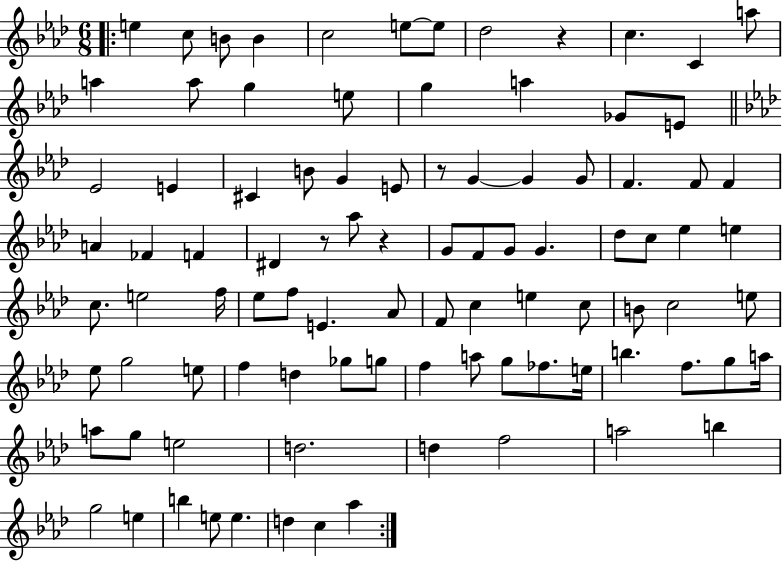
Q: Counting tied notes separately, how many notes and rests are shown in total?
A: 94